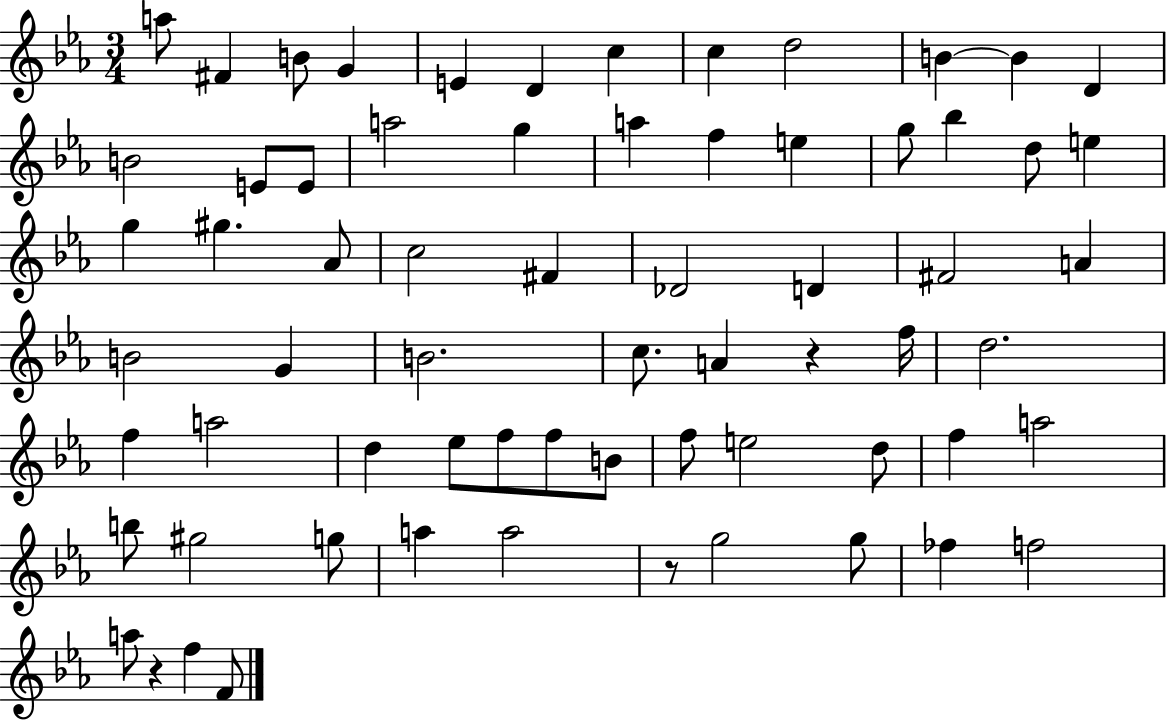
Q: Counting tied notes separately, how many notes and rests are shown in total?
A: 67